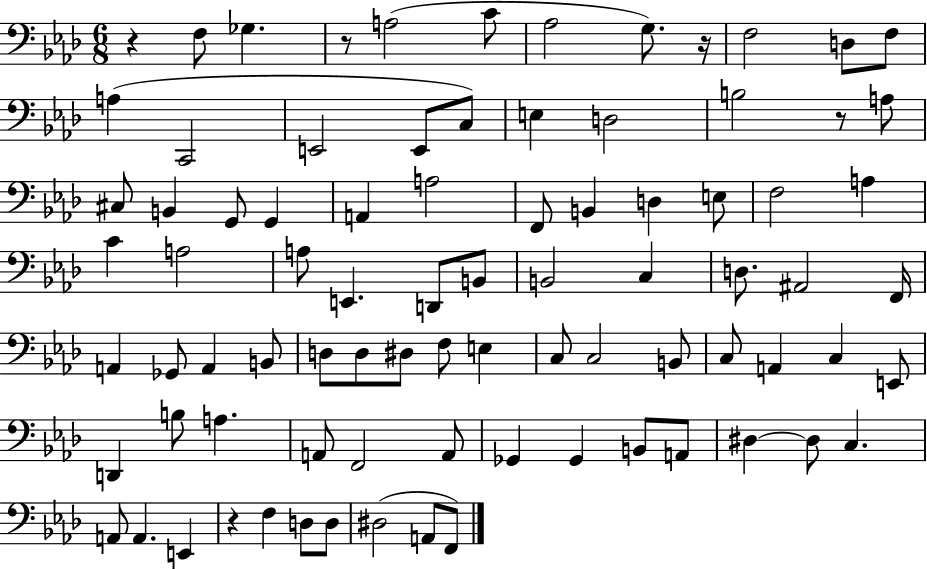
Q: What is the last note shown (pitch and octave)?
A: F2